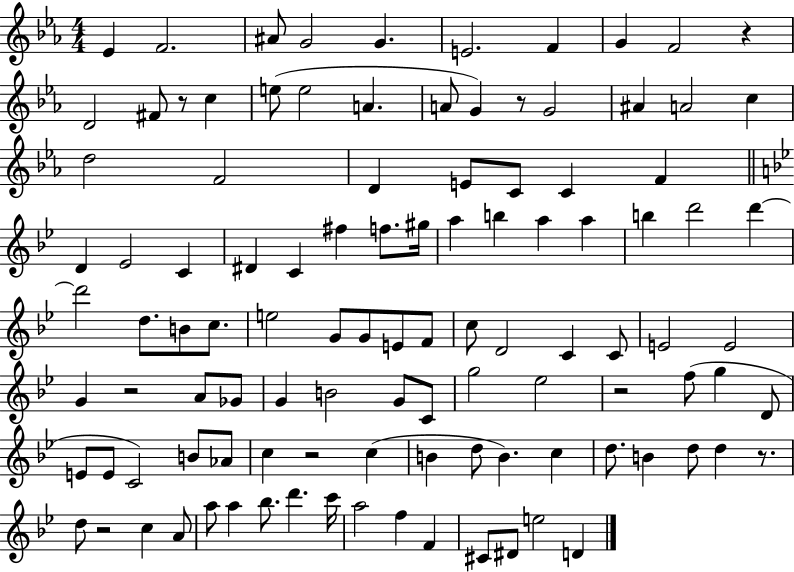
{
  \clef treble
  \numericTimeSignature
  \time 4/4
  \key ees \major
  ees'4 f'2. | ais'8 g'2 g'4. | e'2. f'4 | g'4 f'2 r4 | \break d'2 fis'8 r8 c''4 | e''8( e''2 a'4. | a'8 g'4) r8 g'2 | ais'4 a'2 c''4 | \break d''2 f'2 | d'4 e'8 c'8 c'4 f'4 | \bar "||" \break \key bes \major d'4 ees'2 c'4 | dis'4 c'4 fis''4 f''8. gis''16 | a''4 b''4 a''4 a''4 | b''4 d'''2 d'''4~ | \break d'''2 d''8. b'8 c''8. | e''2 g'8 g'8 e'8 f'8 | c''8 d'2 c'4 c'8 | e'2 e'2 | \break g'4 r2 a'8 ges'8 | g'4 b'2 g'8 c'8 | g''2 ees''2 | r2 f''8( g''4 d'8 | \break e'8 e'8 c'2) b'8 aes'8 | c''4 r2 c''4( | b'4 d''8 b'4.) c''4 | d''8. b'4 d''8 d''4 r8. | \break d''8 r2 c''4 a'8 | a''8 a''4 bes''8. d'''4. c'''16 | a''2 f''4 f'4 | cis'8 dis'8 e''2 d'4 | \break \bar "|."
}